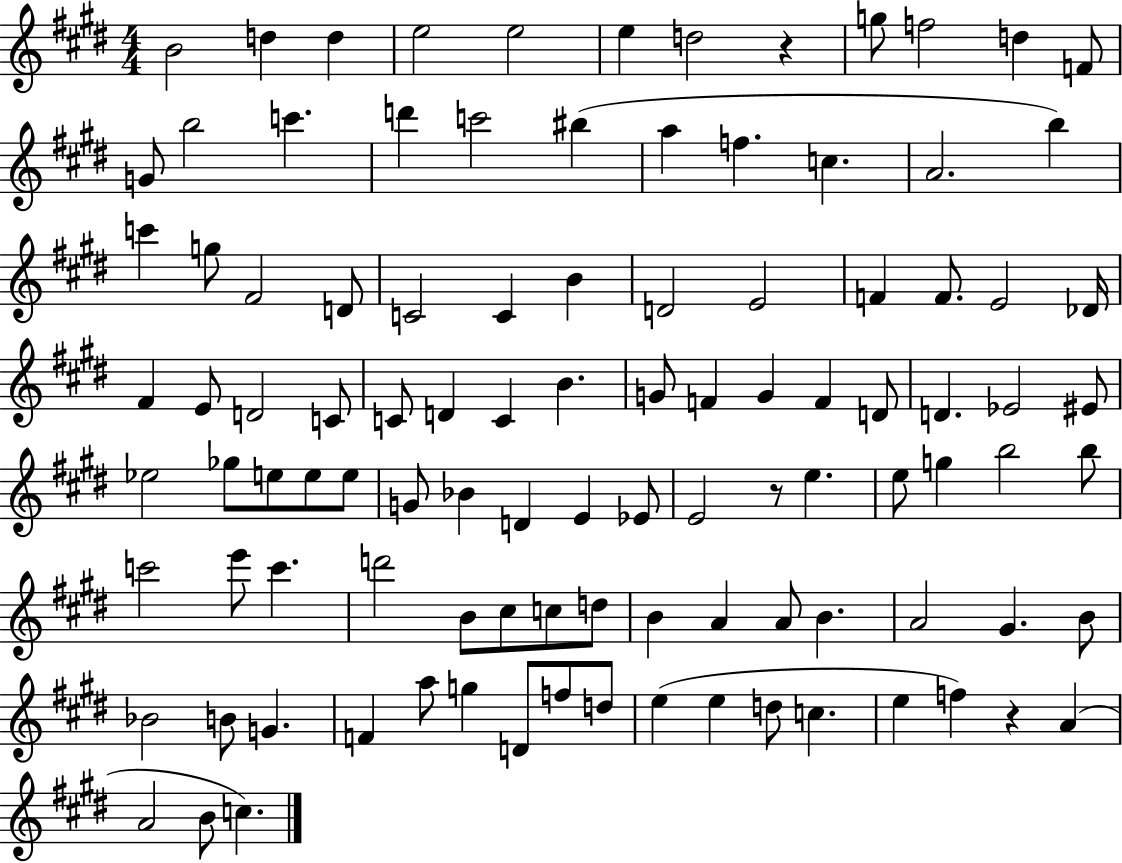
X:1
T:
M:4/4
L:1/8
K:E
B4 =d2 =d2 | e4 e4 | e2 =d4 z2 | =g =f4 =d2 =F |
=G b4 =c'3 | =d'2 =c'4 (^b2 | a2 =f3 =c3 | A6 b2) |
=c'2 =g F4 =D | =C4 =C2 B2 | =D4 E4 | =F2 =F3/2 E4 _D/2 |
F2 E =D4 =C | =C =D2 =C2 B3 | =G =F2 =G2 =F2 =D | =D3 _E4 ^E |
_e4 _g =e =e =e | =G _B2 =D2 E2 _E | E4 z e3 | e =g2 b4 b |
=c'4 e' =c'3 | =d'4 B c =c =d | B2 A2 A B3 | A4 G3 B |
_B4 =B =G3 | =F2 a =g2 =D =f =d | (e2 e2 =d =c3 | e2 =f2) z2 (A2 |
A4 B =c3) |]